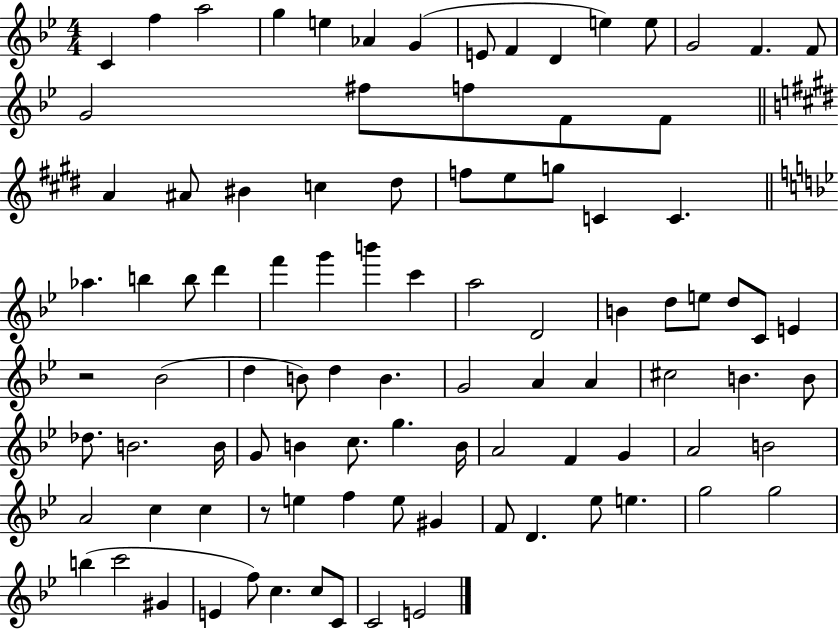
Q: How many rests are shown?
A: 2